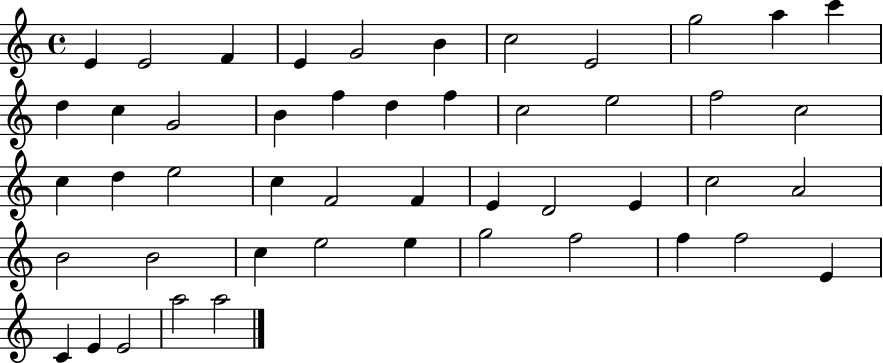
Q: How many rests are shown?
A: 0